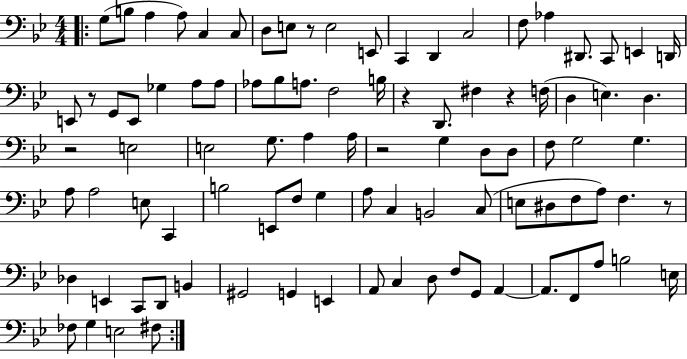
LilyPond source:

{
  \clef bass
  \numericTimeSignature
  \time 4/4
  \key bes \major
  \repeat volta 2 { \bar ".|:" g8( b8 a4 a8) c4 c8 | d8 e8 r8 e2 e,8 | c,4 d,4 c2 | f8 aes4 dis,8. c,8 e,4 d,16 | \break e,8 r8 g,8 e,8 ges4 a8 a8 | aes8 bes8 a8. f2 b16 | r4 d,8. fis4 r4 f16( | d4 e4.) d4. | \break r2 e2 | e2 g8. a4 a16 | r2 g4 d8 d8 | f8 g2 g4. | \break a8 a2 e8 c,4 | b2 e,8 f8 g4 | a8 c4 b,2 c8( | e8 dis8 f8 a8) f4. r8 | \break des4 e,4 c,8 d,8 b,4 | gis,2 g,4 e,4 | a,8 c4 d8 f8 g,8 a,4~ | a,8. f,8 a8 b2 e16 | \break fes8 g4 e2 fis8 | }
}